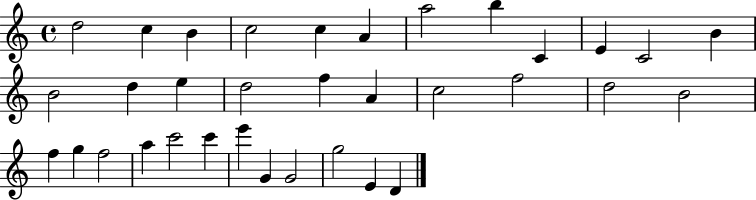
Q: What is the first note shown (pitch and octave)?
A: D5